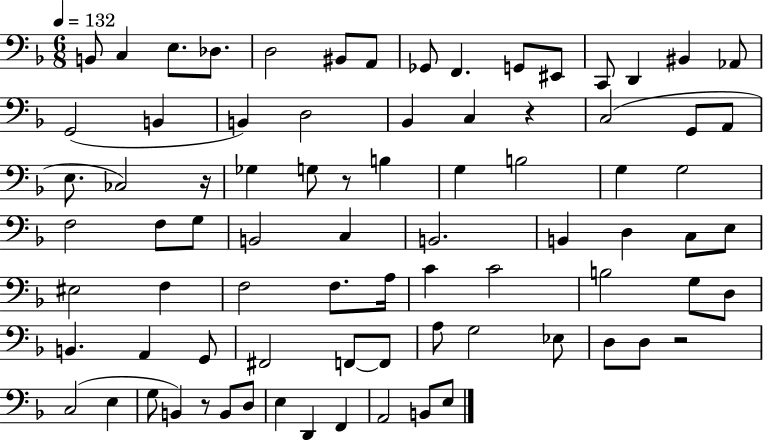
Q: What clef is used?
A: bass